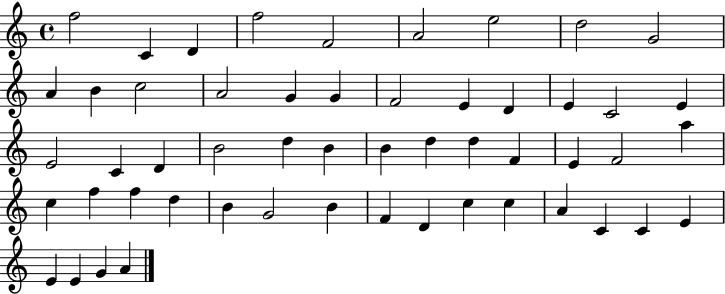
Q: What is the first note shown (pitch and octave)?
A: F5